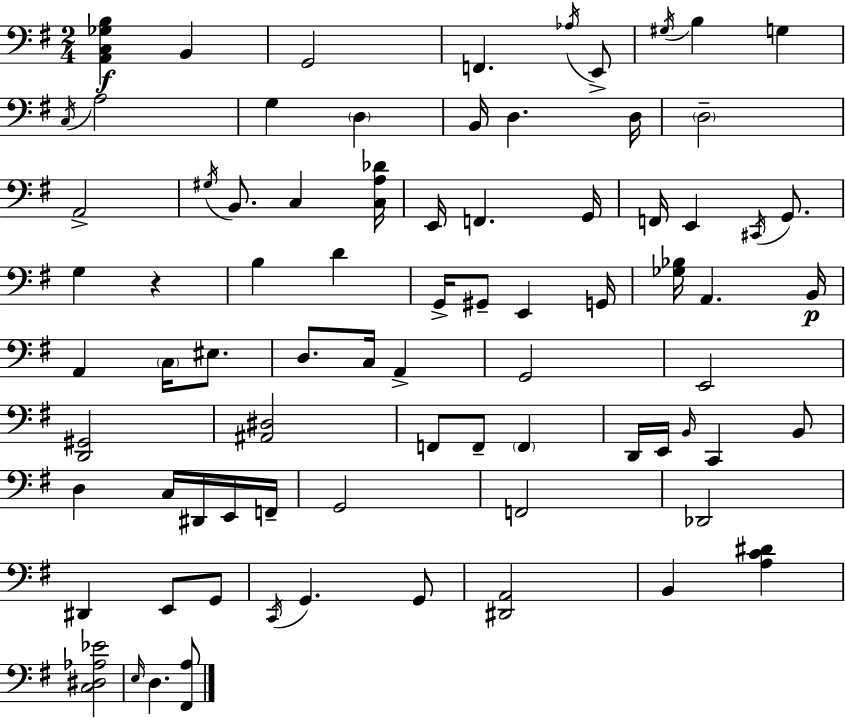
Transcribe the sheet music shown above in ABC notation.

X:1
T:
M:2/4
L:1/8
K:Em clef=bass
!f![A,,C,_G,B,]2 B,,2 | G,,4 | =F,,3 {/_A,/2} !accent!E,, | {/^G,/2} B,2 =G,2 |
{/C,/2} A,4 | G,2 D,2 | B,,/2 D,3 D,/2 | !tenuto!D,4 |
!accent!A,,4 | {/^G,/2} B,,3/2 C,2 [C,A,_D]/2 | E,,/2 =F,,3 G,,/2 | =F,,/2 E,,2 {/^C,,/2} G,,3/2 |
G,2 z2 | B,2 D2 | !accent!G,,/2 !tenuto!^G,, E,,2 =G,,/2 | [_G,_B,]/2 A,,3 !p!=B,,/2 |
A,,2 C,/2 ^E,3/2 | D,3/2 C,/2 !accent!A,,2 | G,,4 | E,,4 |
[D,,^G,,]4 | [^A,,^D,]4 | =F,, !tenuto!=F,, =F,,2 | D,,/2 E,,/2 {B,,/2} C,,2 B,, |
D,2 C,/2 ^D,,/2 E,,/2 !tenuto!=F,,/2 | G,,4 | =F,,4 | _D,,4 |
^D,,2 E,, G,, | {/C,,/2} G,,3 G,, | [^D,,A,,]4 | B,,2 [A,C^D]2 |
[C,^D,_A,_E]4 | {E,/2} D,3 [F,,A,] |]